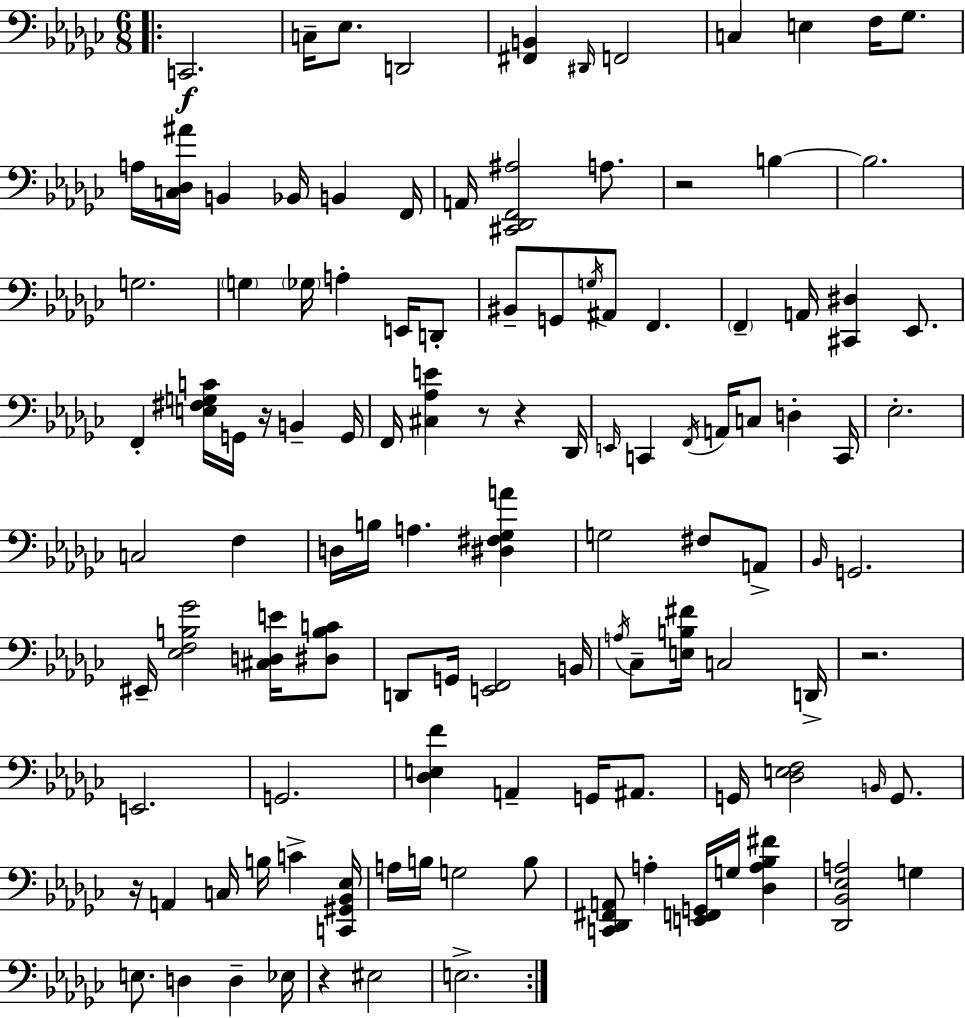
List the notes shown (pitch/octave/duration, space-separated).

C2/h. C3/s Eb3/e. D2/h [F#2,B2]/q {D#2/s} F2/h C3/q E3/q F3/s Gb3/e. A3/s [C3,Db3,A#4]/s B2/q Bb2/s B2/q F2/s A2/s [C#2,Db2,F2,A#3]/h A3/e. R/h B3/q B3/h. G3/h. G3/q Gb3/s A3/q E2/s D2/e B#2/e G2/e {G3/s} A#2/e F2/q. F2/q A2/s [C#2,D#3]/q Eb2/e. F2/q [E3,F#3,G3,C4]/s G2/s R/s B2/q G2/s F2/s [C#3,Ab3,E4]/q R/e R/q Db2/s {E2/s} C2/q {F2/s} A2/s C3/e D3/q C2/s Eb3/h. C3/h F3/q D3/s B3/s A3/q. [D#3,F#3,Gb3,A4]/q G3/h F#3/e A2/e {Bb2/s} G2/h. E#2/s [Eb3,F3,B3,Gb4]/h [C#3,D3,E4]/s [D#3,B3,C4]/e D2/e G2/s [E2,F2]/h B2/s {A3/s} Cb3/e [E3,B3,F#4]/s C3/h D2/s R/h. E2/h. G2/h. [Db3,E3,F4]/q A2/q G2/s A#2/e. G2/s [Db3,E3,F3]/h {B2/s} G2/e. R/s A2/q C3/s B3/s C4/q [C2,G#2,Bb2,Eb3]/s A3/s B3/s G3/h B3/e [C2,Db2,F#2,A2]/e A3/q [E2,F2,G2]/s G3/s [Db3,A3,Bb3,F#4]/q [Db2,Bb2,Eb3,A3]/h G3/q E3/e. D3/q D3/q Eb3/s R/q E#3/h E3/h.